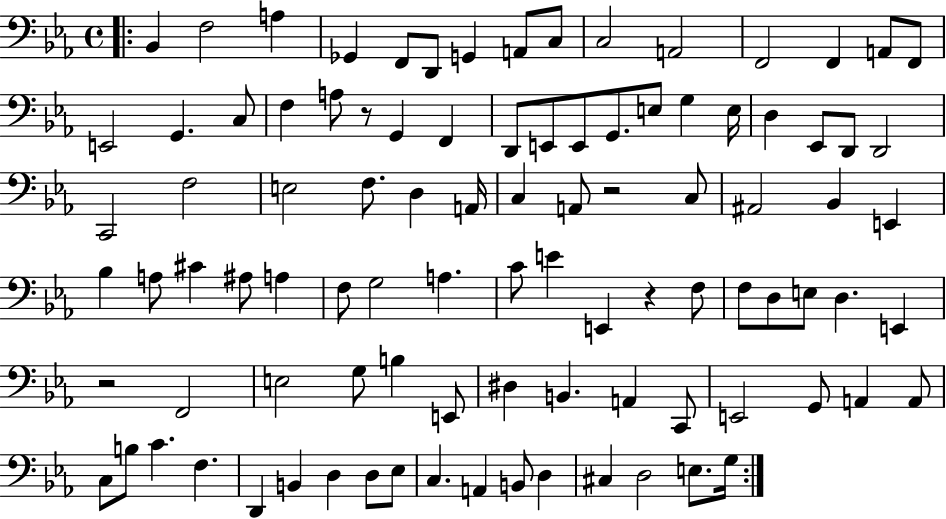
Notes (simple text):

Bb2/q F3/h A3/q Gb2/q F2/e D2/e G2/q A2/e C3/e C3/h A2/h F2/h F2/q A2/e F2/e E2/h G2/q. C3/e F3/q A3/e R/e G2/q F2/q D2/e E2/e E2/e G2/e. E3/e G3/q E3/s D3/q Eb2/e D2/e D2/h C2/h F3/h E3/h F3/e. D3/q A2/s C3/q A2/e R/h C3/e A#2/h Bb2/q E2/q Bb3/q A3/e C#4/q A#3/e A3/q F3/e G3/h A3/q. C4/e E4/q E2/q R/q F3/e F3/e D3/e E3/e D3/q. E2/q R/h F2/h E3/h G3/e B3/q E2/e D#3/q B2/q. A2/q C2/e E2/h G2/e A2/q A2/e C3/e B3/e C4/q. F3/q. D2/q B2/q D3/q D3/e Eb3/e C3/q. A2/q B2/e D3/q C#3/q D3/h E3/e. G3/s